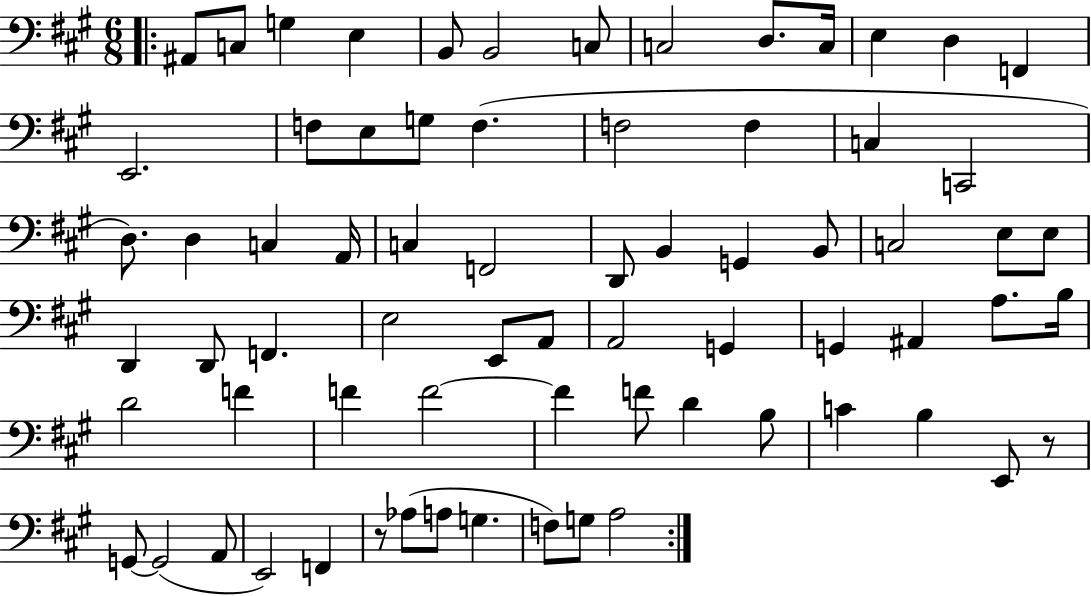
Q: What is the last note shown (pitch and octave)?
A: A3